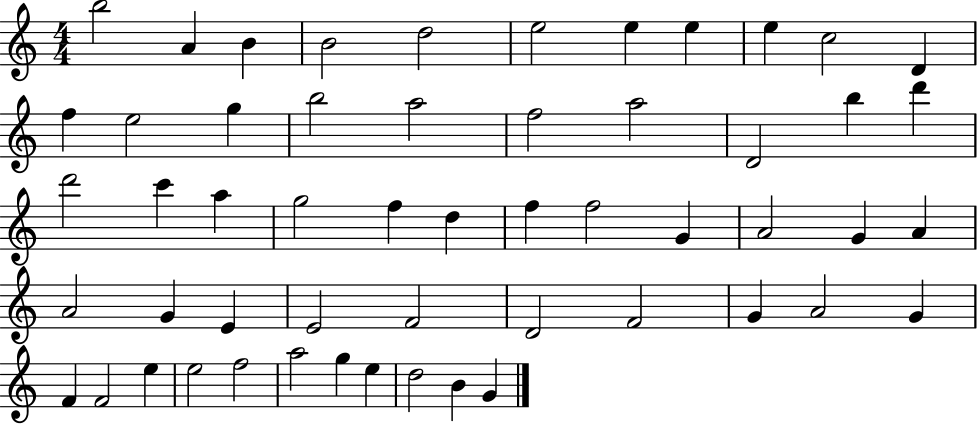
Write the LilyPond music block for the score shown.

{
  \clef treble
  \numericTimeSignature
  \time 4/4
  \key c \major
  b''2 a'4 b'4 | b'2 d''2 | e''2 e''4 e''4 | e''4 c''2 d'4 | \break f''4 e''2 g''4 | b''2 a''2 | f''2 a''2 | d'2 b''4 d'''4 | \break d'''2 c'''4 a''4 | g''2 f''4 d''4 | f''4 f''2 g'4 | a'2 g'4 a'4 | \break a'2 g'4 e'4 | e'2 f'2 | d'2 f'2 | g'4 a'2 g'4 | \break f'4 f'2 e''4 | e''2 f''2 | a''2 g''4 e''4 | d''2 b'4 g'4 | \break \bar "|."
}